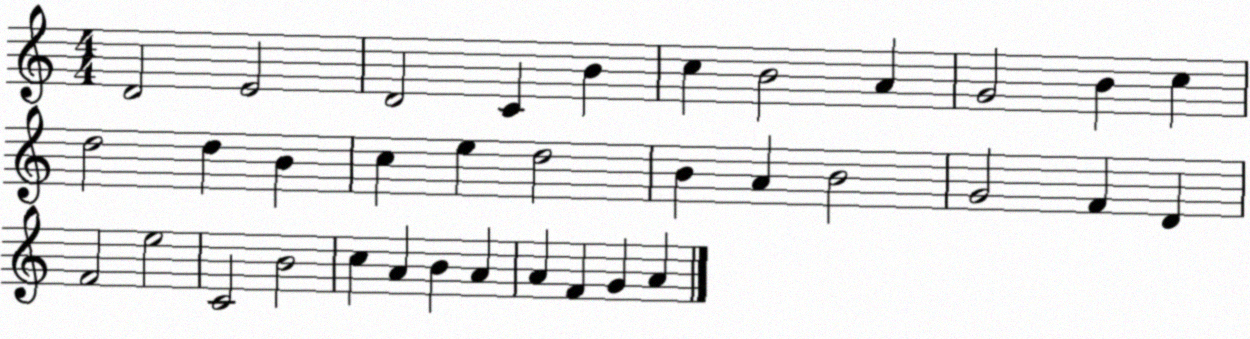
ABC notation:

X:1
T:
M:4/4
L:1/8
K:C
D4 E4 | D4 C2 B2 | c2 B4 A2 | G4 B2 c2 |
d4 d2 B2 | c2 e2 d4 | B2 A2 B4 | G4 F2 D2 |
F4 e4 | C4 B4 | c2 A2 B2 A2 | A2 F2 G2 A2 |]